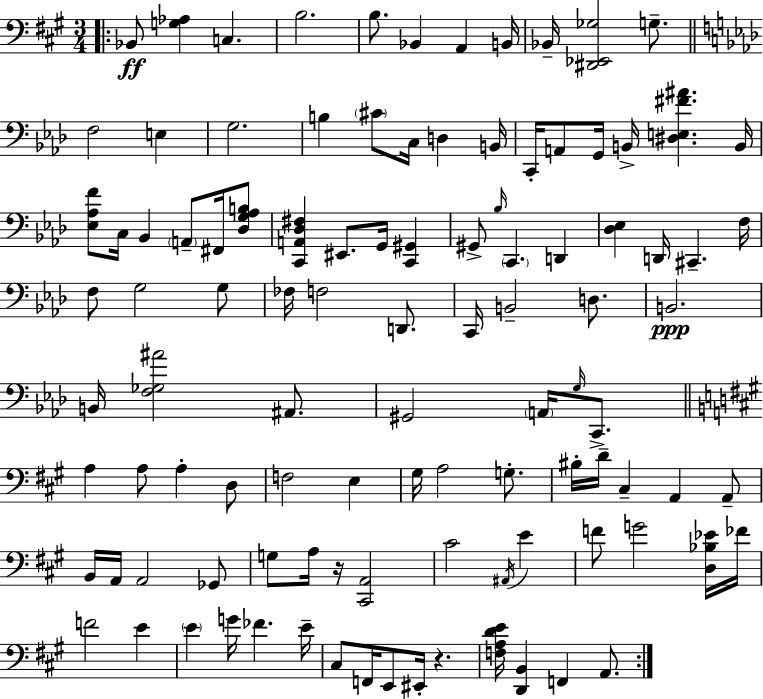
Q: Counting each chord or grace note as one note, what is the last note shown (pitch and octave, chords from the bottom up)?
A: A2